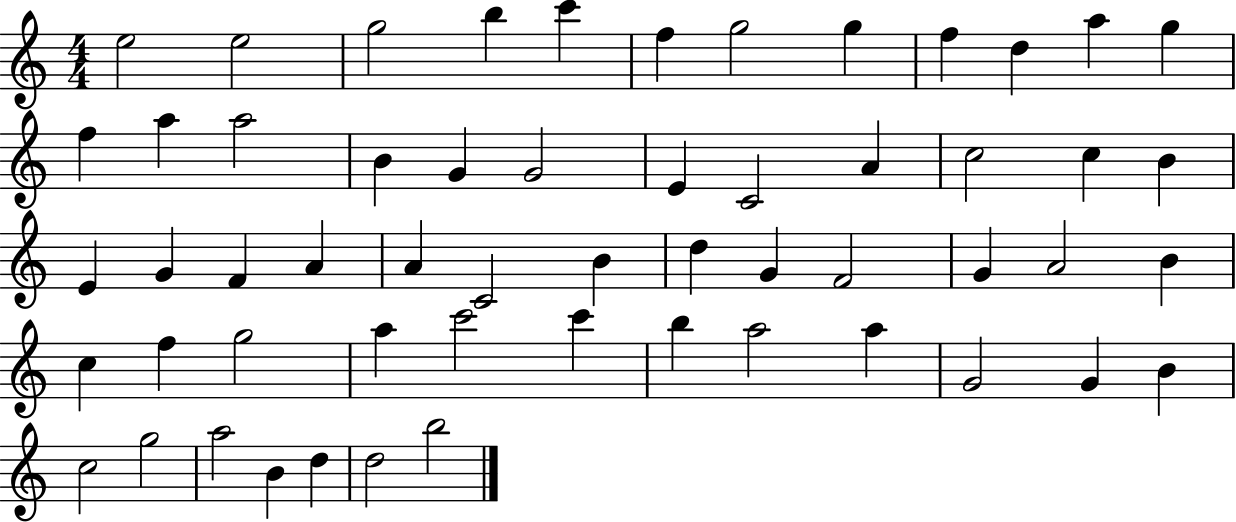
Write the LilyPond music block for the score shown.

{
  \clef treble
  \numericTimeSignature
  \time 4/4
  \key c \major
  e''2 e''2 | g''2 b''4 c'''4 | f''4 g''2 g''4 | f''4 d''4 a''4 g''4 | \break f''4 a''4 a''2 | b'4 g'4 g'2 | e'4 c'2 a'4 | c''2 c''4 b'4 | \break e'4 g'4 f'4 a'4 | a'4 c'2 b'4 | d''4 g'4 f'2 | g'4 a'2 b'4 | \break c''4 f''4 g''2 | a''4 c'''2 c'''4 | b''4 a''2 a''4 | g'2 g'4 b'4 | \break c''2 g''2 | a''2 b'4 d''4 | d''2 b''2 | \bar "|."
}